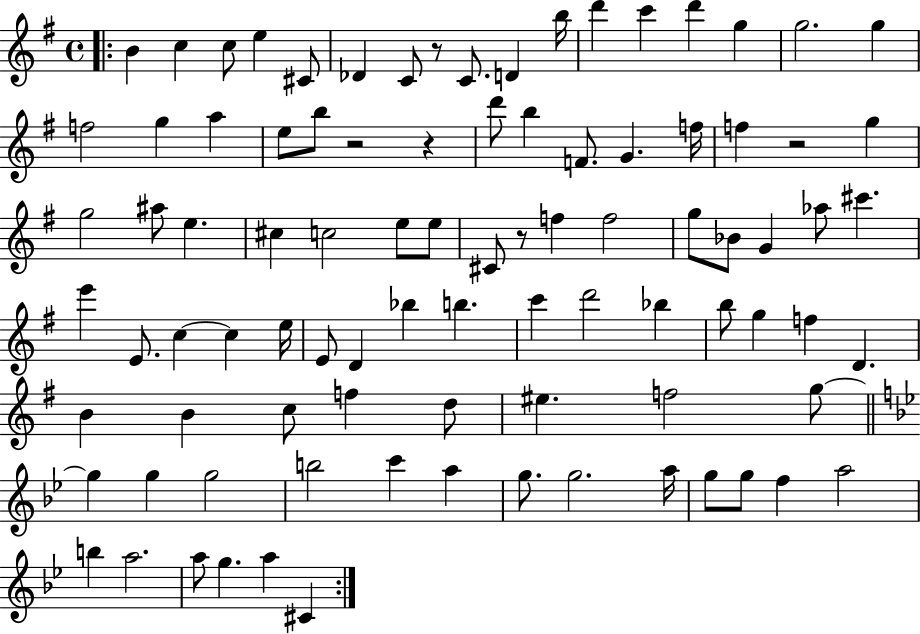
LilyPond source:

{
  \clef treble
  \time 4/4
  \defaultTimeSignature
  \key g \major
  \repeat volta 2 { \bar ".|:" b'4 c''4 c''8 e''4 cis'8 | des'4 c'8 r8 c'8. d'4 b''16 | d'''4 c'''4 d'''4 g''4 | g''2. g''4 | \break f''2 g''4 a''4 | e''8 b''8 r2 r4 | d'''8 b''4 f'8. g'4. f''16 | f''4 r2 g''4 | \break g''2 ais''8 e''4. | cis''4 c''2 e''8 e''8 | cis'8 r8 f''4 f''2 | g''8 bes'8 g'4 aes''8 cis'''4. | \break e'''4 e'8. c''4~ c''4 e''16 | e'8 d'4 bes''4 b''4. | c'''4 d'''2 bes''4 | b''8 g''4 f''4 d'4. | \break b'4 b'4 c''8 f''4 d''8 | eis''4. f''2 g''8~ | \bar "||" \break \key g \minor g''4 g''4 g''2 | b''2 c'''4 a''4 | g''8. g''2. a''16 | g''8 g''8 f''4 a''2 | \break b''4 a''2. | a''8 g''4. a''4 cis'4 | }
}